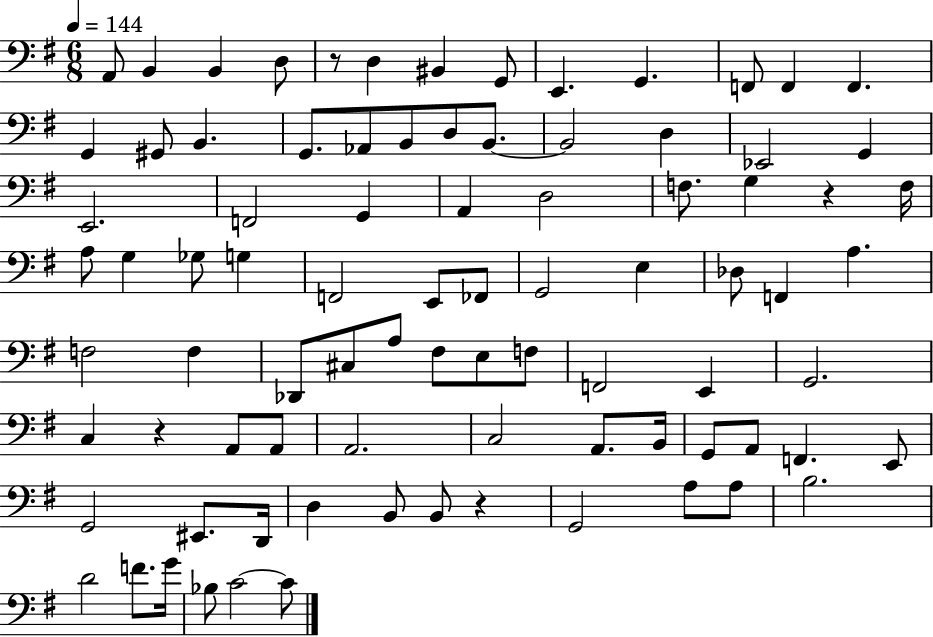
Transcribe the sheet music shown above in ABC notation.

X:1
T:
M:6/8
L:1/8
Q:1/4=144
K:G clef=bass
A,, B,,2 B,,2 D, | z D,2 ^B,,2 G,, | E,,3 G,,3 | =F,, =F,,2 =F,,3 |
G,,2 ^G,, B,,3 | G,,3/2 _A,, B,, D, B,,3/2- | B,,4 D,2 | _E,,4 G,,2 |
E,,6 | =F,,4 G,,2 | A,,2 D,4 | =F,3/2 G,2 z2 =F,/2 |
A, G,2 _G, =G,2 | =F,,4 E,, _F,, | G,,4 E,2 | _D, =F,,2 A,3 |
=F,4 =F,2 | _D,, ^C, A, F, E, =F, | =F,,4 E,,2 | G,,6 |
C,2 z2 A,, A,, | A,,6 | C,4 A,,3/2 B,,/2 | G,, A,, =F,,3 E,, |
G,,4 ^E,,3/2 D,,/2 | D,2 B,, B,, z2 | G,,4 A, A, | B,6 |
D4 =F3/2 G/2 | _B, C4- C |]